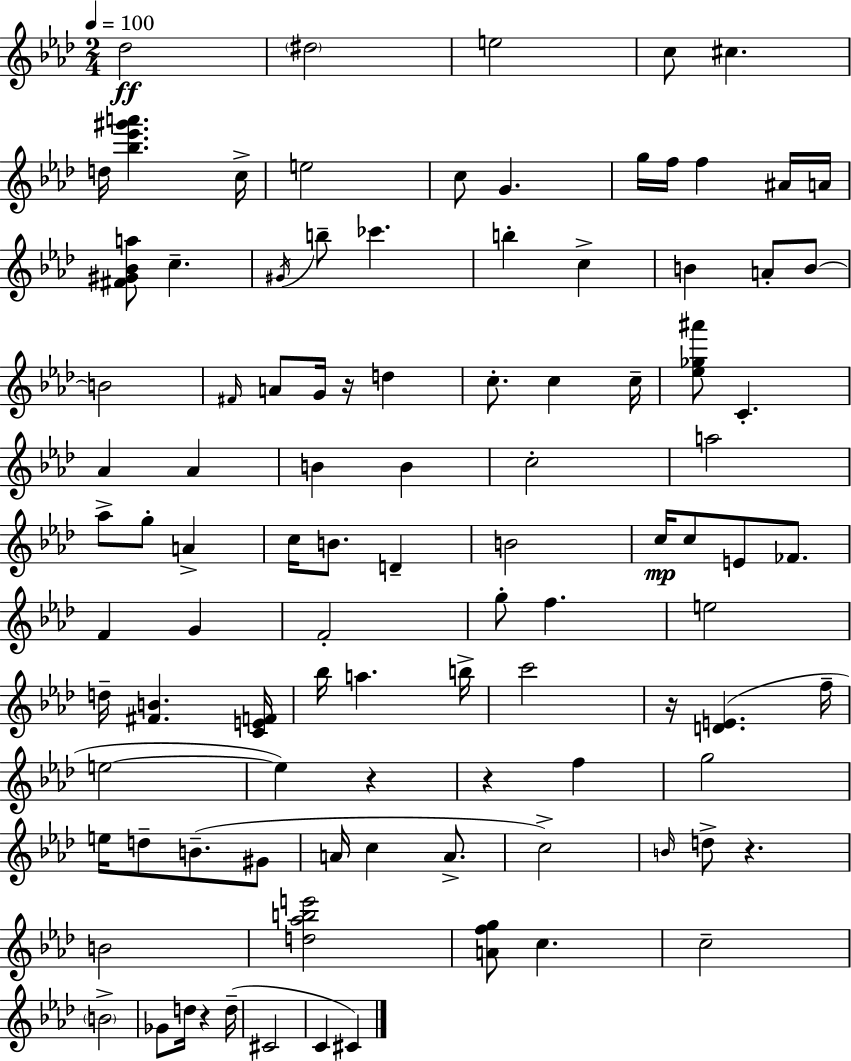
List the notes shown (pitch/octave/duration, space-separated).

Db5/h D#5/h E5/h C5/e C#5/q. D5/s [Bb5,Eb6,G#6,A6]/q. C5/s E5/h C5/e G4/q. G5/s F5/s F5/q A#4/s A4/s [F#4,G#4,Bb4,A5]/e C5/q. {G#4/s} B5/e Cb6/q. B5/q C5/q B4/q A4/e B4/e B4/h {F#4/s} A4/e G4/s R/s D5/q C5/e. C5/q C5/s [Eb5,Gb5,A#6]/e C4/q. Ab4/q Ab4/q B4/q B4/q C5/h A5/h Ab5/e G5/e A4/q C5/s B4/e. D4/q B4/h C5/s C5/e E4/e Fb4/e. F4/q G4/q F4/h G5/e F5/q. E5/h D5/s [F#4,B4]/q. [C4,E4,F4]/s Bb5/s A5/q. B5/s C6/h R/s [D4,E4]/q. F5/s E5/h E5/q R/q R/q F5/q G5/h E5/s D5/e B4/e. G#4/e A4/s C5/q A4/e. C5/h {B4/s} D5/e R/q. B4/h [D5,Ab5,B5,E6]/h [A4,F5,G5]/e C5/q. C5/h B4/h Gb4/e D5/s R/q D5/s C#4/h C4/q C#4/q